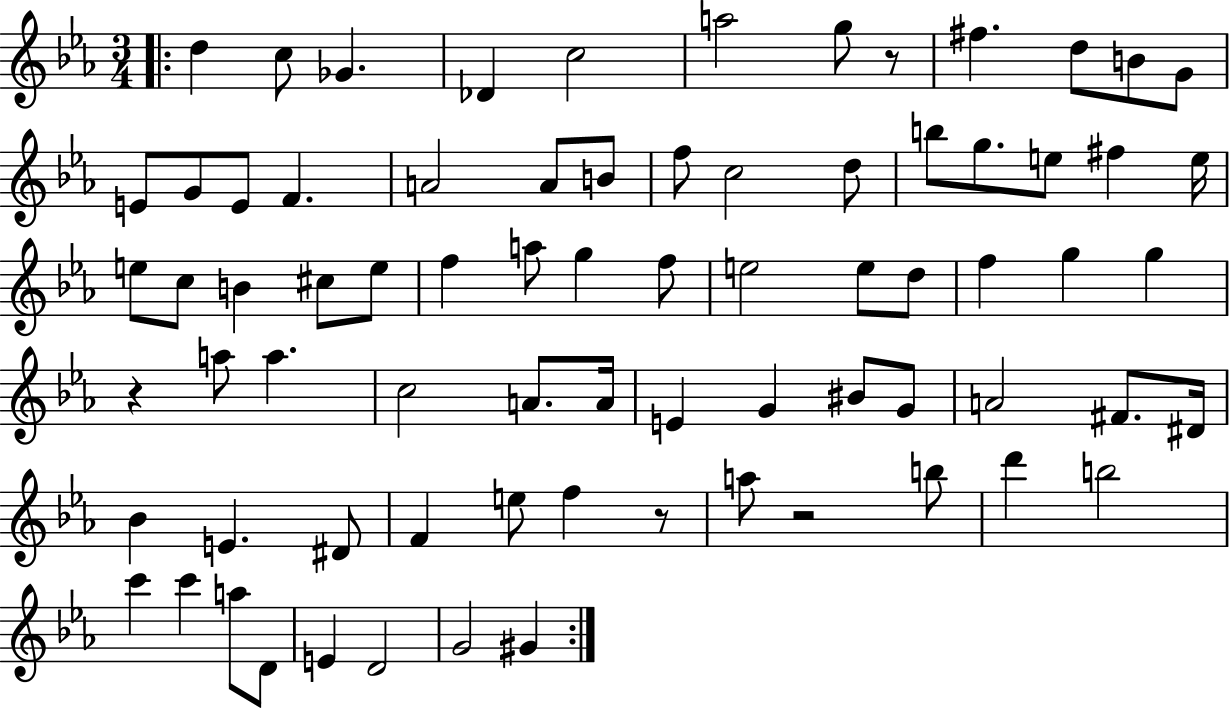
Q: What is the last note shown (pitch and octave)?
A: G#4